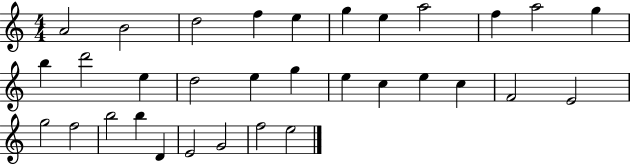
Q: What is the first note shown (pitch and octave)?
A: A4